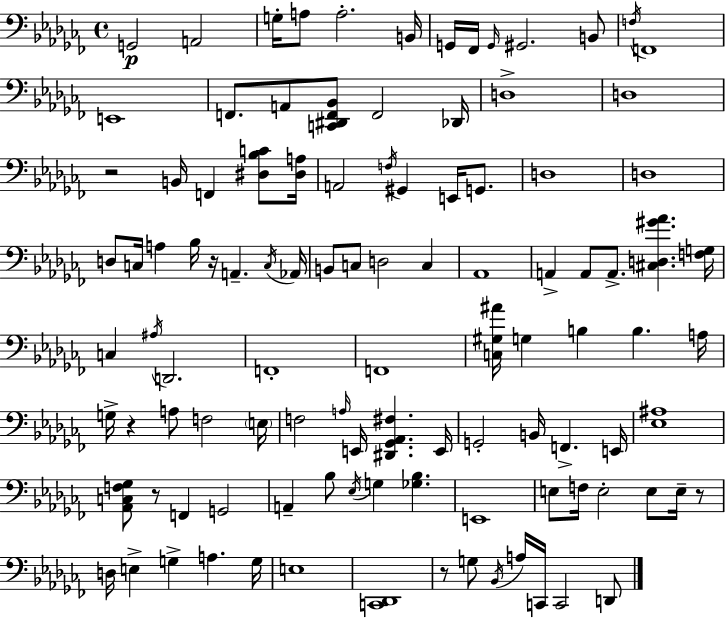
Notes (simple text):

G2/h A2/h G3/s A3/e A3/h. B2/s G2/s Fb2/s {G2/s} G#2/h. B2/e {F3/s} F2/w E2/w F2/e. A2/e [C2,D#2,F2,Bb2]/e F2/h Db2/s D3/w D3/w R/h B2/s F2/q [D#3,Bb3,C4]/e [D#3,A3]/s A2/h {F3/s} G#2/q E2/s G2/e. D3/w D3/w D3/e C3/s A3/q Bb3/s R/s A2/q. {C3/s} Ab2/s B2/e C3/e D3/h C3/q Ab2/w A2/q A2/e A2/e. [C#3,D3,G#4,Ab4]/q. [F3,G3]/s C3/q {A#3/s} D2/h. F2/w F2/w [C3,G#3,A#4]/s G3/q B3/q B3/q. A3/s G3/s R/q A3/e F3/h E3/s F3/h {A3/s} E2/s [D#2,Gb2,Ab2,F#3]/q. E2/s G2/h B2/s F2/q. E2/s [Eb3,A#3]/w [Ab2,C3,F3,Gb3]/e R/e F2/q G2/h A2/q Bb3/e {Eb3/s} G3/q [Gb3,Bb3]/q. E2/w E3/e F3/s E3/h E3/e E3/s R/e D3/s E3/q G3/q A3/q. G3/s E3/w [C2,Db2]/w R/e G3/e {Bb2/s} A3/s C2/s C2/h D2/e